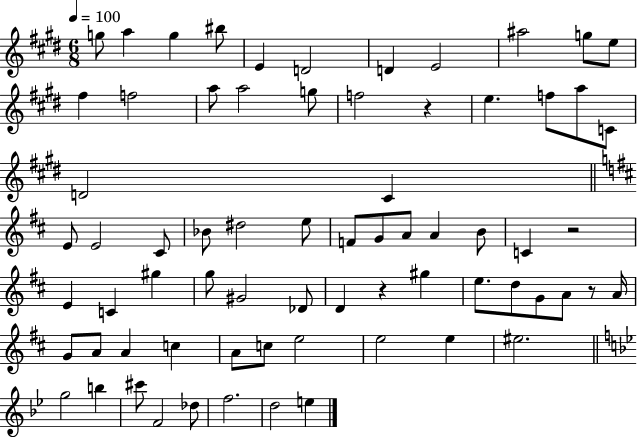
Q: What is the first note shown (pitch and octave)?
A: G5